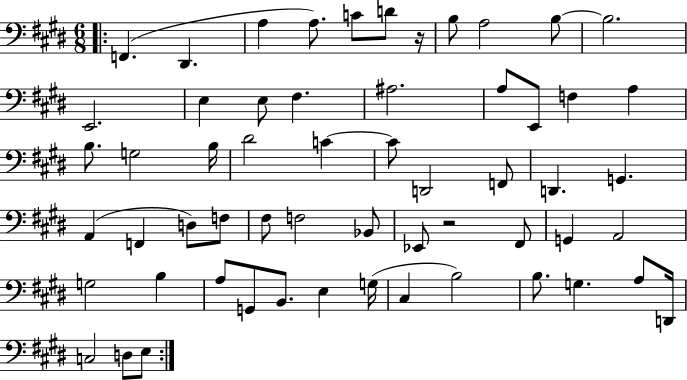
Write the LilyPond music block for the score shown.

{
  \clef bass
  \numericTimeSignature
  \time 6/8
  \key e \major
  \repeat volta 2 { \bar ".|:" f,4.( dis,4. | a4 a8.) c'8 d'8 r16 | b8 a2 b8~ | b2. | \break e,2. | e4 e8 fis4. | ais2. | a8 e,8 f4 a4 | \break b8. g2 b16 | dis'2 c'4~ | c'8 d,2 f,8 | d,4. g,4. | \break a,4( f,4 d8) f8 | fis8 f2 bes,8 | ees,8 r2 fis,8 | g,4 a,2 | \break g2 b4 | a8 g,8 b,8. e4 g16( | cis4 b2) | b8. g4. a8 d,16 | \break c2 d8 e8 | }
}